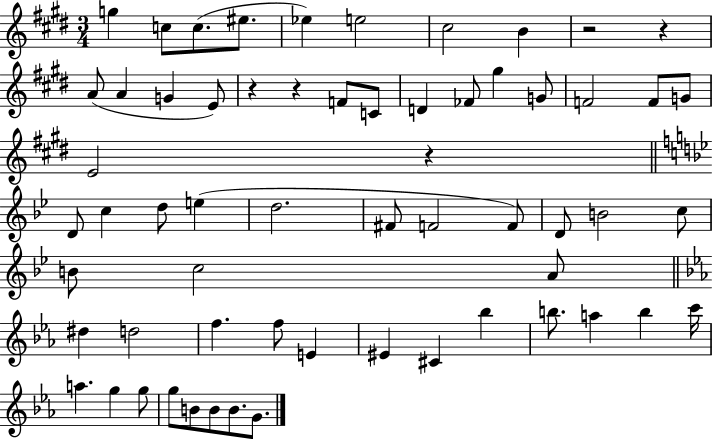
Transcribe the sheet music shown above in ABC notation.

X:1
T:
M:3/4
L:1/8
K:E
=g2 =c (=c3/2 ^e3/2 | _e2) =e4 | c4 B2 | z4 z2 |
(A A2 =G2 E) | z2 z2 =F =C | =D2 _F g2 =G | =F4 =F =G |
E4 z2 ||
K:Bb
D c2 d (=e2 | d6 | ^F =F4 =F) | D =B4 c |
=B c4 A ||
K:Cm
^d2 =d4 | f3 f =E2 | ^E2 ^C2 b2 | =b3/2 =a2 =b2 c'/2 |
=a3 g2 g | g =B =B =B3/2 G3/2 |]